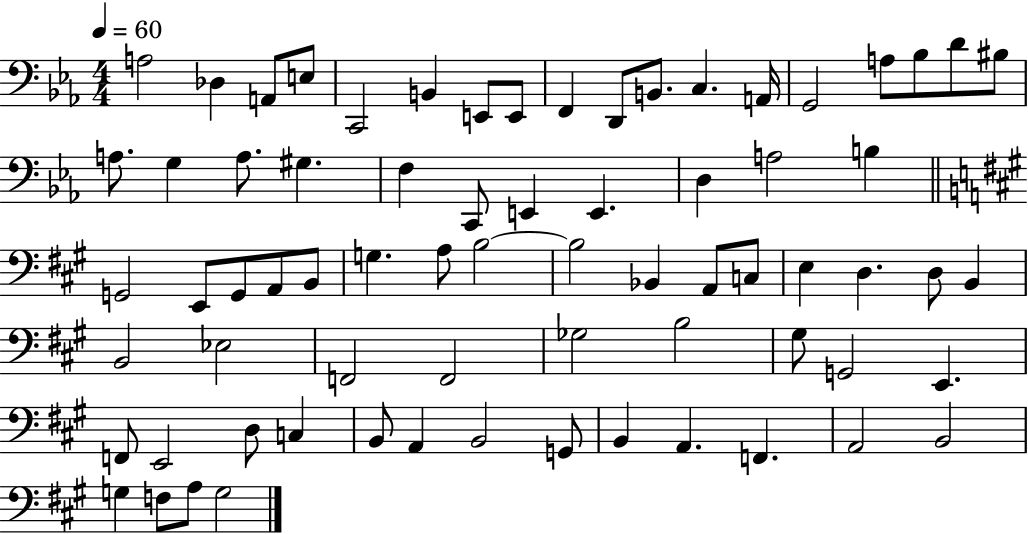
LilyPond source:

{
  \clef bass
  \numericTimeSignature
  \time 4/4
  \key ees \major
  \tempo 4 = 60
  a2 des4 a,8 e8 | c,2 b,4 e,8 e,8 | f,4 d,8 b,8. c4. a,16 | g,2 a8 bes8 d'8 bis8 | \break a8. g4 a8. gis4. | f4 c,8 e,4 e,4. | d4 a2 b4 | \bar "||" \break \key a \major g,2 e,8 g,8 a,8 b,8 | g4. a8 b2~ | b2 bes,4 a,8 c8 | e4 d4. d8 b,4 | \break b,2 ees2 | f,2 f,2 | ges2 b2 | gis8 g,2 e,4. | \break f,8 e,2 d8 c4 | b,8 a,4 b,2 g,8 | b,4 a,4. f,4. | a,2 b,2 | \break g4 f8 a8 g2 | \bar "|."
}